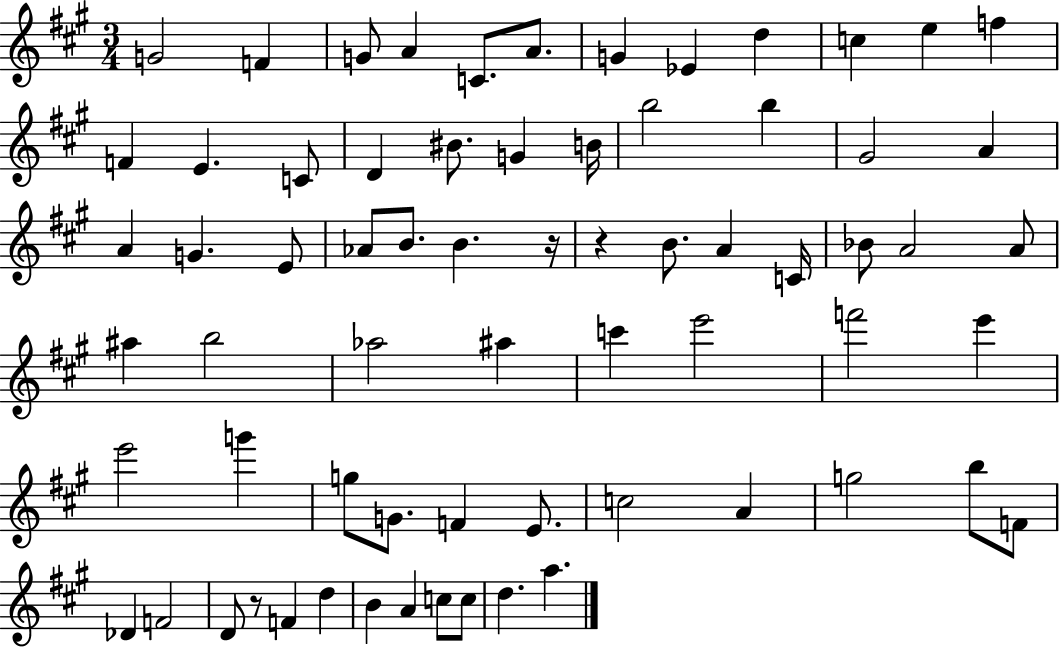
X:1
T:
M:3/4
L:1/8
K:A
=G4 =F2 | =G A2 =C3/2 A3/2 | =G2 _E2 d2 | =c2 e2 =f2 |
=F2 E3 =C | D2 ^B3/2 =G2 =B/2 | b4 b2 | G4 A2 |
A2 =G3 E | _A B3/2 B3 z/2 | z2 B3/2 A2 =C/2 | _B A4 A |
^a2 b4 | _a4 ^a2 | =c'2 e'4 | =f'4 e'2 |
e'4 =g'2 | =g =G3/2 =F2 E3/2 | =c4 A2 | =g4 b =F |
_D2 =F4 | D z =F2 d2 | B2 A2 =c =c | d3 a3 |]